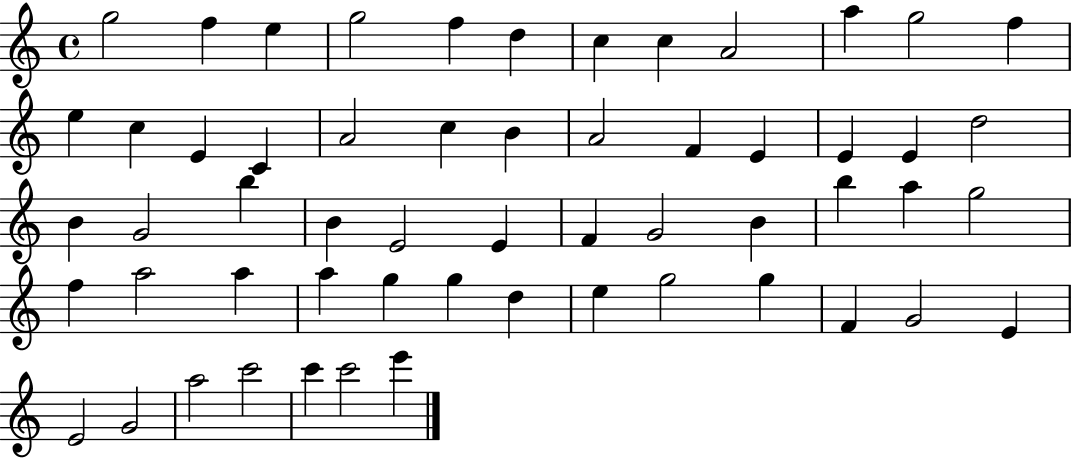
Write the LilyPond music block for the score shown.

{
  \clef treble
  \time 4/4
  \defaultTimeSignature
  \key c \major
  g''2 f''4 e''4 | g''2 f''4 d''4 | c''4 c''4 a'2 | a''4 g''2 f''4 | \break e''4 c''4 e'4 c'4 | a'2 c''4 b'4 | a'2 f'4 e'4 | e'4 e'4 d''2 | \break b'4 g'2 b''4 | b'4 e'2 e'4 | f'4 g'2 b'4 | b''4 a''4 g''2 | \break f''4 a''2 a''4 | a''4 g''4 g''4 d''4 | e''4 g''2 g''4 | f'4 g'2 e'4 | \break e'2 g'2 | a''2 c'''2 | c'''4 c'''2 e'''4 | \bar "|."
}